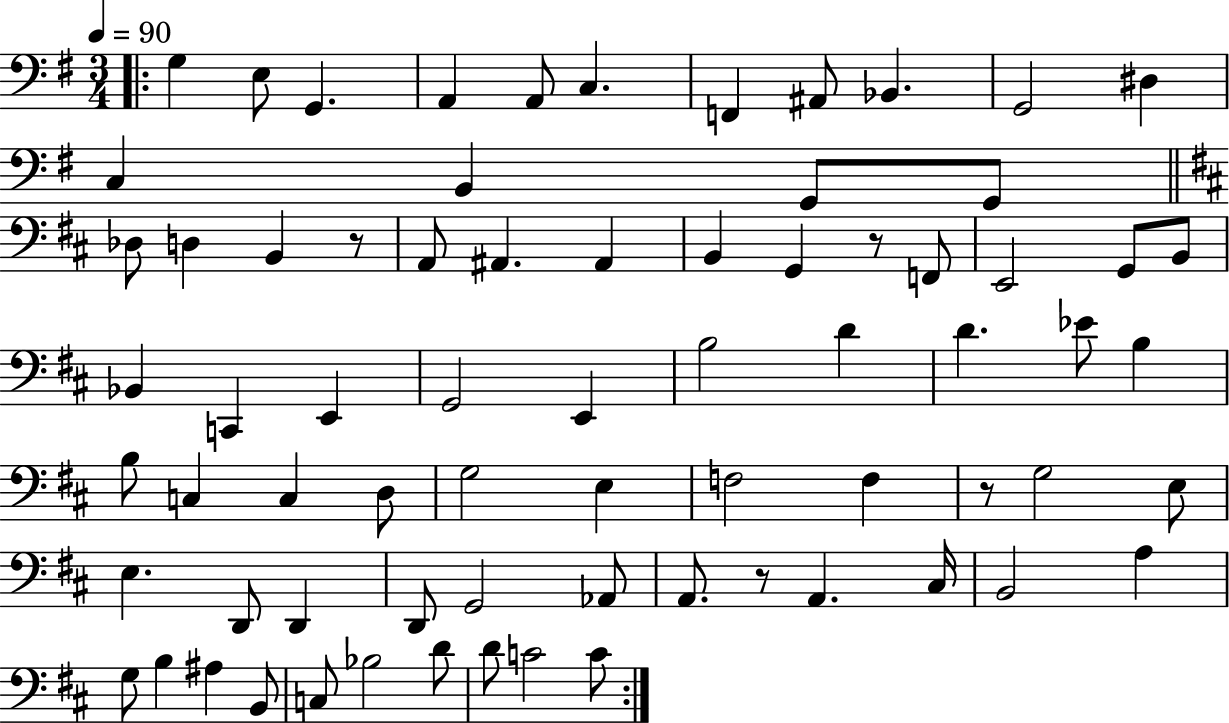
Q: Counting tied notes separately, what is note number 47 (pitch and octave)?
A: E3